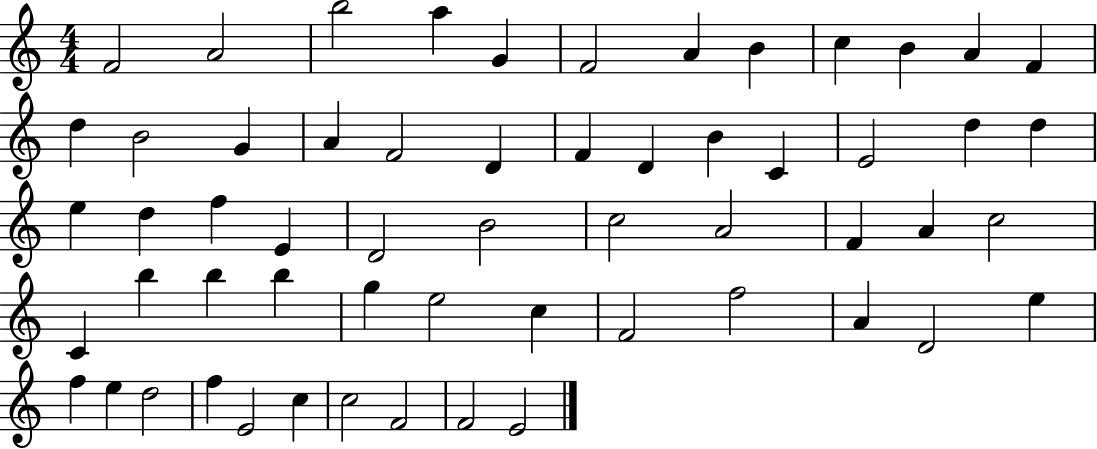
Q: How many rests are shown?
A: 0